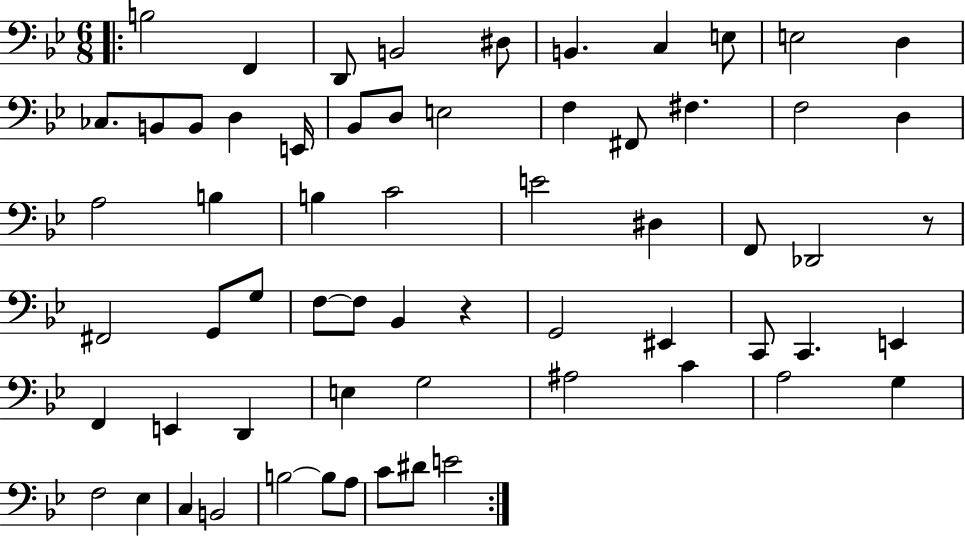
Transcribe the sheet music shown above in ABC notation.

X:1
T:
M:6/8
L:1/8
K:Bb clef=bass
|: =B,4 F,,2 | D,, =B,,4 ^D, | =B,,3 C,2 =E, | =E,4 D,2 |
_C,3/2 =B,, =B,, D,2 =E,,/2 | B,, D, =E,4 | F,2 ^F,, ^F,3 | F,4 D,2 |
A,4 =B,2 | =B,2 C4 | =E4 ^D,2 | F,, _D,,4 z |
^F,,4 G,, G, | F,- F, B,,2 z2 | G,,4 ^E,,2 | C,, C,,3 =E,,2 |
F,,2 =E,,2 D,,2 | =E,2 G,4 | ^A,4 C2 | A,4 G,2 |
F,4 E,2 | C,2 =B,,4 | =B,4- =B, A, | C ^D =E4 :|